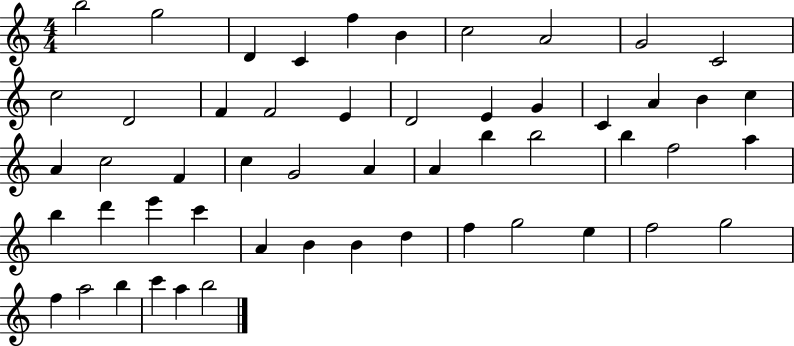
X:1
T:
M:4/4
L:1/8
K:C
b4 g4 | D2 C2 f2 B2 | c4 A4 | G4 C4 |
c4 D4 | F2 F4 E2 | D4 E2 G2 | C2 A2 B2 c2 |
A2 c4 F2 | c2 G4 A2 | A2 b2 b4 | b2 f4 a2 |
b2 d'2 e'2 c'2 | A2 B2 B2 d2 | f2 g4 e2 | f4 g4 |
f2 a4 b2 | c'2 a2 b4 |]